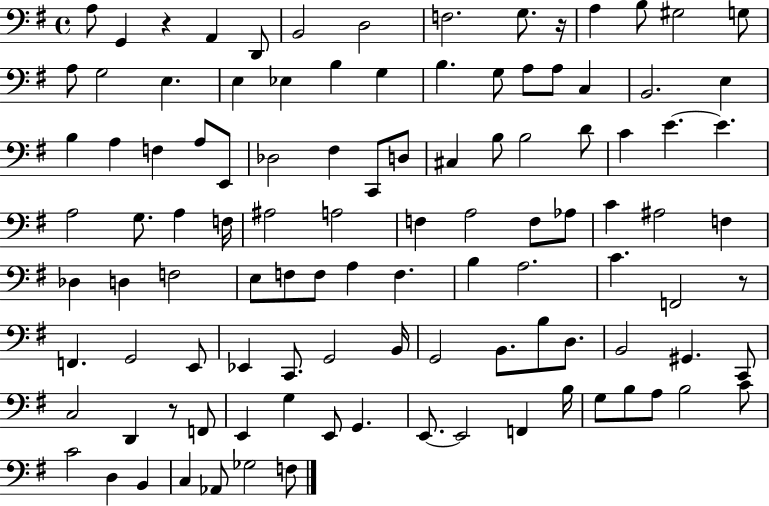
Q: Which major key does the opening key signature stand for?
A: G major